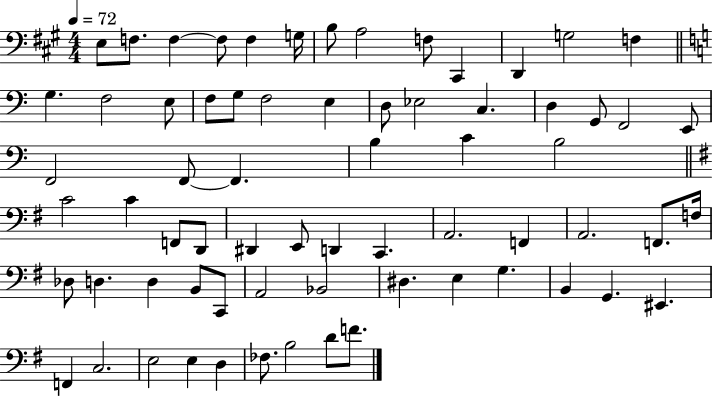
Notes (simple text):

E3/e F3/e. F3/q F3/e F3/q G3/s B3/e A3/h F3/e C#2/q D2/q G3/h F3/q G3/q. F3/h E3/e F3/e G3/e F3/h E3/q D3/e Eb3/h C3/q. D3/q G2/e F2/h E2/e F2/h F2/e F2/q. B3/q C4/q B3/h C4/h C4/q F2/e D2/e D#2/q E2/e D2/q C2/q. A2/h. F2/q A2/h. F2/e. F3/s Db3/e D3/q. D3/q B2/e C2/e A2/h Bb2/h D#3/q. E3/q G3/q. B2/q G2/q. E#2/q. F2/q C3/h. E3/h E3/q D3/q Fb3/e. B3/h D4/e F4/e.